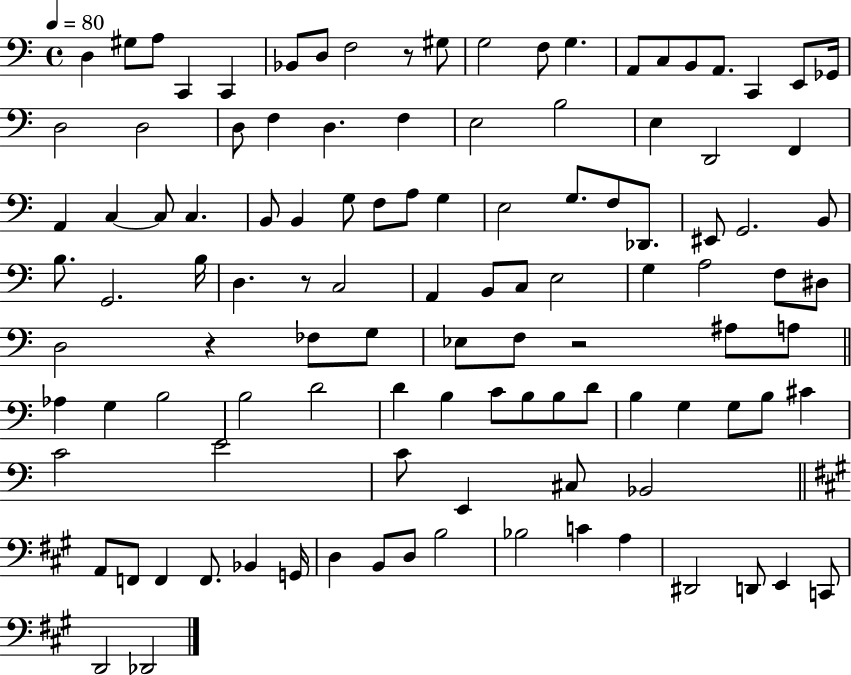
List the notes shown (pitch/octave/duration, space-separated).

D3/q G#3/e A3/e C2/q C2/q Bb2/e D3/e F3/h R/e G#3/e G3/h F3/e G3/q. A2/e C3/e B2/e A2/e. C2/q E2/e Gb2/s D3/h D3/h D3/e F3/q D3/q. F3/q E3/h B3/h E3/q D2/h F2/q A2/q C3/q C3/e C3/q. B2/e B2/q G3/e F3/e A3/e G3/q E3/h G3/e. F3/e Db2/e. E#2/e G2/h. B2/e B3/e. G2/h. B3/s D3/q. R/e C3/h A2/q B2/e C3/e E3/h G3/q A3/h F3/e D#3/e D3/h R/q Fb3/e G3/e Eb3/e F3/e R/h A#3/e A3/e Ab3/q G3/q B3/h B3/h D4/h D4/q B3/q C4/e B3/e B3/e D4/e B3/q G3/q G3/e B3/e C#4/q C4/h E4/h C4/e E2/q C#3/e Bb2/h A2/e F2/e F2/q F2/e. Bb2/q G2/s D3/q B2/e D3/e B3/h Bb3/h C4/q A3/q D#2/h D2/e E2/q C2/e D2/h Db2/h